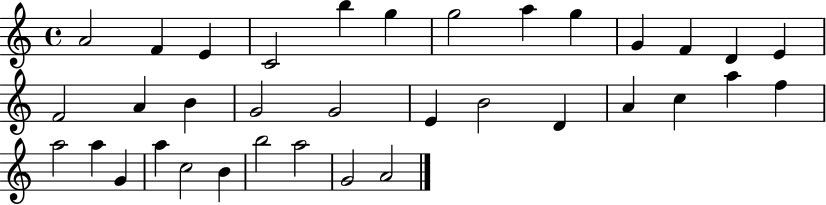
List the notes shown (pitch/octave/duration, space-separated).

A4/h F4/q E4/q C4/h B5/q G5/q G5/h A5/q G5/q G4/q F4/q D4/q E4/q F4/h A4/q B4/q G4/h G4/h E4/q B4/h D4/q A4/q C5/q A5/q F5/q A5/h A5/q G4/q A5/q C5/h B4/q B5/h A5/h G4/h A4/h